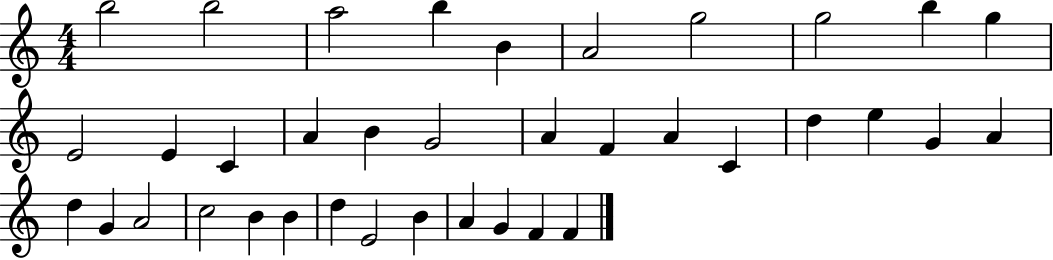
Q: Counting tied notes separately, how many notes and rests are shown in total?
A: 37